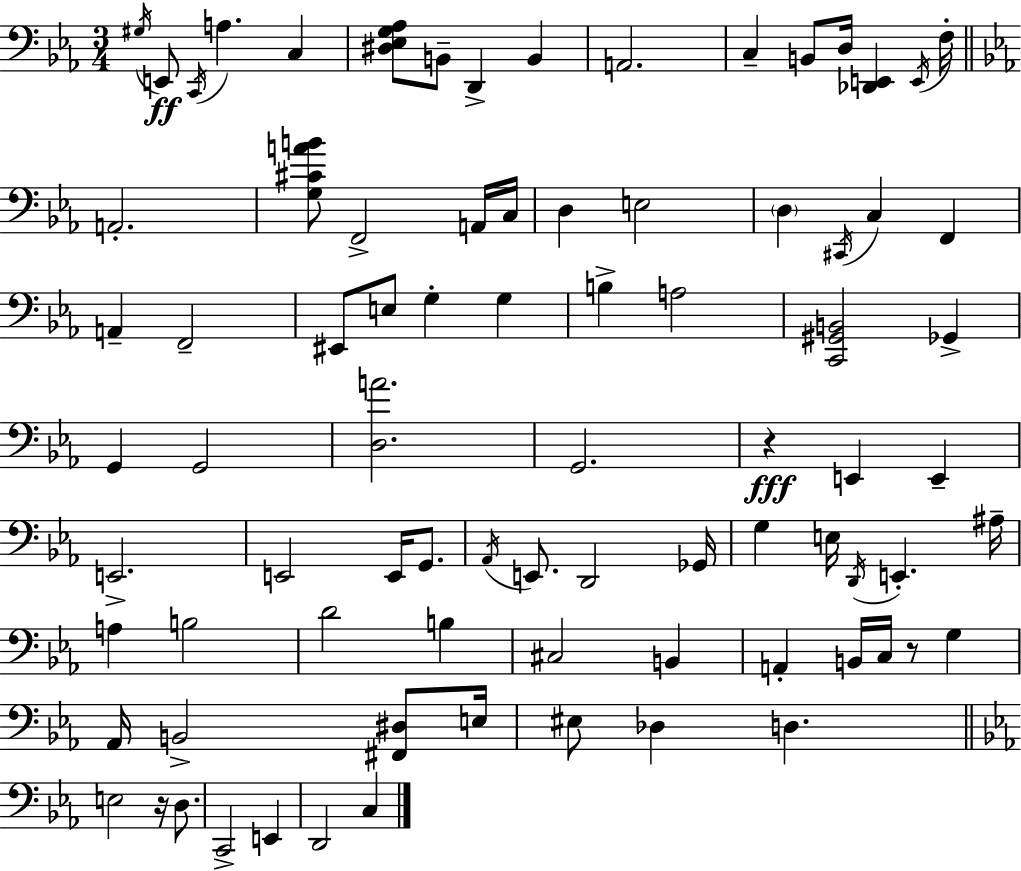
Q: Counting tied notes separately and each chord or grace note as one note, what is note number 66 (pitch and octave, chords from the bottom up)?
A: G3